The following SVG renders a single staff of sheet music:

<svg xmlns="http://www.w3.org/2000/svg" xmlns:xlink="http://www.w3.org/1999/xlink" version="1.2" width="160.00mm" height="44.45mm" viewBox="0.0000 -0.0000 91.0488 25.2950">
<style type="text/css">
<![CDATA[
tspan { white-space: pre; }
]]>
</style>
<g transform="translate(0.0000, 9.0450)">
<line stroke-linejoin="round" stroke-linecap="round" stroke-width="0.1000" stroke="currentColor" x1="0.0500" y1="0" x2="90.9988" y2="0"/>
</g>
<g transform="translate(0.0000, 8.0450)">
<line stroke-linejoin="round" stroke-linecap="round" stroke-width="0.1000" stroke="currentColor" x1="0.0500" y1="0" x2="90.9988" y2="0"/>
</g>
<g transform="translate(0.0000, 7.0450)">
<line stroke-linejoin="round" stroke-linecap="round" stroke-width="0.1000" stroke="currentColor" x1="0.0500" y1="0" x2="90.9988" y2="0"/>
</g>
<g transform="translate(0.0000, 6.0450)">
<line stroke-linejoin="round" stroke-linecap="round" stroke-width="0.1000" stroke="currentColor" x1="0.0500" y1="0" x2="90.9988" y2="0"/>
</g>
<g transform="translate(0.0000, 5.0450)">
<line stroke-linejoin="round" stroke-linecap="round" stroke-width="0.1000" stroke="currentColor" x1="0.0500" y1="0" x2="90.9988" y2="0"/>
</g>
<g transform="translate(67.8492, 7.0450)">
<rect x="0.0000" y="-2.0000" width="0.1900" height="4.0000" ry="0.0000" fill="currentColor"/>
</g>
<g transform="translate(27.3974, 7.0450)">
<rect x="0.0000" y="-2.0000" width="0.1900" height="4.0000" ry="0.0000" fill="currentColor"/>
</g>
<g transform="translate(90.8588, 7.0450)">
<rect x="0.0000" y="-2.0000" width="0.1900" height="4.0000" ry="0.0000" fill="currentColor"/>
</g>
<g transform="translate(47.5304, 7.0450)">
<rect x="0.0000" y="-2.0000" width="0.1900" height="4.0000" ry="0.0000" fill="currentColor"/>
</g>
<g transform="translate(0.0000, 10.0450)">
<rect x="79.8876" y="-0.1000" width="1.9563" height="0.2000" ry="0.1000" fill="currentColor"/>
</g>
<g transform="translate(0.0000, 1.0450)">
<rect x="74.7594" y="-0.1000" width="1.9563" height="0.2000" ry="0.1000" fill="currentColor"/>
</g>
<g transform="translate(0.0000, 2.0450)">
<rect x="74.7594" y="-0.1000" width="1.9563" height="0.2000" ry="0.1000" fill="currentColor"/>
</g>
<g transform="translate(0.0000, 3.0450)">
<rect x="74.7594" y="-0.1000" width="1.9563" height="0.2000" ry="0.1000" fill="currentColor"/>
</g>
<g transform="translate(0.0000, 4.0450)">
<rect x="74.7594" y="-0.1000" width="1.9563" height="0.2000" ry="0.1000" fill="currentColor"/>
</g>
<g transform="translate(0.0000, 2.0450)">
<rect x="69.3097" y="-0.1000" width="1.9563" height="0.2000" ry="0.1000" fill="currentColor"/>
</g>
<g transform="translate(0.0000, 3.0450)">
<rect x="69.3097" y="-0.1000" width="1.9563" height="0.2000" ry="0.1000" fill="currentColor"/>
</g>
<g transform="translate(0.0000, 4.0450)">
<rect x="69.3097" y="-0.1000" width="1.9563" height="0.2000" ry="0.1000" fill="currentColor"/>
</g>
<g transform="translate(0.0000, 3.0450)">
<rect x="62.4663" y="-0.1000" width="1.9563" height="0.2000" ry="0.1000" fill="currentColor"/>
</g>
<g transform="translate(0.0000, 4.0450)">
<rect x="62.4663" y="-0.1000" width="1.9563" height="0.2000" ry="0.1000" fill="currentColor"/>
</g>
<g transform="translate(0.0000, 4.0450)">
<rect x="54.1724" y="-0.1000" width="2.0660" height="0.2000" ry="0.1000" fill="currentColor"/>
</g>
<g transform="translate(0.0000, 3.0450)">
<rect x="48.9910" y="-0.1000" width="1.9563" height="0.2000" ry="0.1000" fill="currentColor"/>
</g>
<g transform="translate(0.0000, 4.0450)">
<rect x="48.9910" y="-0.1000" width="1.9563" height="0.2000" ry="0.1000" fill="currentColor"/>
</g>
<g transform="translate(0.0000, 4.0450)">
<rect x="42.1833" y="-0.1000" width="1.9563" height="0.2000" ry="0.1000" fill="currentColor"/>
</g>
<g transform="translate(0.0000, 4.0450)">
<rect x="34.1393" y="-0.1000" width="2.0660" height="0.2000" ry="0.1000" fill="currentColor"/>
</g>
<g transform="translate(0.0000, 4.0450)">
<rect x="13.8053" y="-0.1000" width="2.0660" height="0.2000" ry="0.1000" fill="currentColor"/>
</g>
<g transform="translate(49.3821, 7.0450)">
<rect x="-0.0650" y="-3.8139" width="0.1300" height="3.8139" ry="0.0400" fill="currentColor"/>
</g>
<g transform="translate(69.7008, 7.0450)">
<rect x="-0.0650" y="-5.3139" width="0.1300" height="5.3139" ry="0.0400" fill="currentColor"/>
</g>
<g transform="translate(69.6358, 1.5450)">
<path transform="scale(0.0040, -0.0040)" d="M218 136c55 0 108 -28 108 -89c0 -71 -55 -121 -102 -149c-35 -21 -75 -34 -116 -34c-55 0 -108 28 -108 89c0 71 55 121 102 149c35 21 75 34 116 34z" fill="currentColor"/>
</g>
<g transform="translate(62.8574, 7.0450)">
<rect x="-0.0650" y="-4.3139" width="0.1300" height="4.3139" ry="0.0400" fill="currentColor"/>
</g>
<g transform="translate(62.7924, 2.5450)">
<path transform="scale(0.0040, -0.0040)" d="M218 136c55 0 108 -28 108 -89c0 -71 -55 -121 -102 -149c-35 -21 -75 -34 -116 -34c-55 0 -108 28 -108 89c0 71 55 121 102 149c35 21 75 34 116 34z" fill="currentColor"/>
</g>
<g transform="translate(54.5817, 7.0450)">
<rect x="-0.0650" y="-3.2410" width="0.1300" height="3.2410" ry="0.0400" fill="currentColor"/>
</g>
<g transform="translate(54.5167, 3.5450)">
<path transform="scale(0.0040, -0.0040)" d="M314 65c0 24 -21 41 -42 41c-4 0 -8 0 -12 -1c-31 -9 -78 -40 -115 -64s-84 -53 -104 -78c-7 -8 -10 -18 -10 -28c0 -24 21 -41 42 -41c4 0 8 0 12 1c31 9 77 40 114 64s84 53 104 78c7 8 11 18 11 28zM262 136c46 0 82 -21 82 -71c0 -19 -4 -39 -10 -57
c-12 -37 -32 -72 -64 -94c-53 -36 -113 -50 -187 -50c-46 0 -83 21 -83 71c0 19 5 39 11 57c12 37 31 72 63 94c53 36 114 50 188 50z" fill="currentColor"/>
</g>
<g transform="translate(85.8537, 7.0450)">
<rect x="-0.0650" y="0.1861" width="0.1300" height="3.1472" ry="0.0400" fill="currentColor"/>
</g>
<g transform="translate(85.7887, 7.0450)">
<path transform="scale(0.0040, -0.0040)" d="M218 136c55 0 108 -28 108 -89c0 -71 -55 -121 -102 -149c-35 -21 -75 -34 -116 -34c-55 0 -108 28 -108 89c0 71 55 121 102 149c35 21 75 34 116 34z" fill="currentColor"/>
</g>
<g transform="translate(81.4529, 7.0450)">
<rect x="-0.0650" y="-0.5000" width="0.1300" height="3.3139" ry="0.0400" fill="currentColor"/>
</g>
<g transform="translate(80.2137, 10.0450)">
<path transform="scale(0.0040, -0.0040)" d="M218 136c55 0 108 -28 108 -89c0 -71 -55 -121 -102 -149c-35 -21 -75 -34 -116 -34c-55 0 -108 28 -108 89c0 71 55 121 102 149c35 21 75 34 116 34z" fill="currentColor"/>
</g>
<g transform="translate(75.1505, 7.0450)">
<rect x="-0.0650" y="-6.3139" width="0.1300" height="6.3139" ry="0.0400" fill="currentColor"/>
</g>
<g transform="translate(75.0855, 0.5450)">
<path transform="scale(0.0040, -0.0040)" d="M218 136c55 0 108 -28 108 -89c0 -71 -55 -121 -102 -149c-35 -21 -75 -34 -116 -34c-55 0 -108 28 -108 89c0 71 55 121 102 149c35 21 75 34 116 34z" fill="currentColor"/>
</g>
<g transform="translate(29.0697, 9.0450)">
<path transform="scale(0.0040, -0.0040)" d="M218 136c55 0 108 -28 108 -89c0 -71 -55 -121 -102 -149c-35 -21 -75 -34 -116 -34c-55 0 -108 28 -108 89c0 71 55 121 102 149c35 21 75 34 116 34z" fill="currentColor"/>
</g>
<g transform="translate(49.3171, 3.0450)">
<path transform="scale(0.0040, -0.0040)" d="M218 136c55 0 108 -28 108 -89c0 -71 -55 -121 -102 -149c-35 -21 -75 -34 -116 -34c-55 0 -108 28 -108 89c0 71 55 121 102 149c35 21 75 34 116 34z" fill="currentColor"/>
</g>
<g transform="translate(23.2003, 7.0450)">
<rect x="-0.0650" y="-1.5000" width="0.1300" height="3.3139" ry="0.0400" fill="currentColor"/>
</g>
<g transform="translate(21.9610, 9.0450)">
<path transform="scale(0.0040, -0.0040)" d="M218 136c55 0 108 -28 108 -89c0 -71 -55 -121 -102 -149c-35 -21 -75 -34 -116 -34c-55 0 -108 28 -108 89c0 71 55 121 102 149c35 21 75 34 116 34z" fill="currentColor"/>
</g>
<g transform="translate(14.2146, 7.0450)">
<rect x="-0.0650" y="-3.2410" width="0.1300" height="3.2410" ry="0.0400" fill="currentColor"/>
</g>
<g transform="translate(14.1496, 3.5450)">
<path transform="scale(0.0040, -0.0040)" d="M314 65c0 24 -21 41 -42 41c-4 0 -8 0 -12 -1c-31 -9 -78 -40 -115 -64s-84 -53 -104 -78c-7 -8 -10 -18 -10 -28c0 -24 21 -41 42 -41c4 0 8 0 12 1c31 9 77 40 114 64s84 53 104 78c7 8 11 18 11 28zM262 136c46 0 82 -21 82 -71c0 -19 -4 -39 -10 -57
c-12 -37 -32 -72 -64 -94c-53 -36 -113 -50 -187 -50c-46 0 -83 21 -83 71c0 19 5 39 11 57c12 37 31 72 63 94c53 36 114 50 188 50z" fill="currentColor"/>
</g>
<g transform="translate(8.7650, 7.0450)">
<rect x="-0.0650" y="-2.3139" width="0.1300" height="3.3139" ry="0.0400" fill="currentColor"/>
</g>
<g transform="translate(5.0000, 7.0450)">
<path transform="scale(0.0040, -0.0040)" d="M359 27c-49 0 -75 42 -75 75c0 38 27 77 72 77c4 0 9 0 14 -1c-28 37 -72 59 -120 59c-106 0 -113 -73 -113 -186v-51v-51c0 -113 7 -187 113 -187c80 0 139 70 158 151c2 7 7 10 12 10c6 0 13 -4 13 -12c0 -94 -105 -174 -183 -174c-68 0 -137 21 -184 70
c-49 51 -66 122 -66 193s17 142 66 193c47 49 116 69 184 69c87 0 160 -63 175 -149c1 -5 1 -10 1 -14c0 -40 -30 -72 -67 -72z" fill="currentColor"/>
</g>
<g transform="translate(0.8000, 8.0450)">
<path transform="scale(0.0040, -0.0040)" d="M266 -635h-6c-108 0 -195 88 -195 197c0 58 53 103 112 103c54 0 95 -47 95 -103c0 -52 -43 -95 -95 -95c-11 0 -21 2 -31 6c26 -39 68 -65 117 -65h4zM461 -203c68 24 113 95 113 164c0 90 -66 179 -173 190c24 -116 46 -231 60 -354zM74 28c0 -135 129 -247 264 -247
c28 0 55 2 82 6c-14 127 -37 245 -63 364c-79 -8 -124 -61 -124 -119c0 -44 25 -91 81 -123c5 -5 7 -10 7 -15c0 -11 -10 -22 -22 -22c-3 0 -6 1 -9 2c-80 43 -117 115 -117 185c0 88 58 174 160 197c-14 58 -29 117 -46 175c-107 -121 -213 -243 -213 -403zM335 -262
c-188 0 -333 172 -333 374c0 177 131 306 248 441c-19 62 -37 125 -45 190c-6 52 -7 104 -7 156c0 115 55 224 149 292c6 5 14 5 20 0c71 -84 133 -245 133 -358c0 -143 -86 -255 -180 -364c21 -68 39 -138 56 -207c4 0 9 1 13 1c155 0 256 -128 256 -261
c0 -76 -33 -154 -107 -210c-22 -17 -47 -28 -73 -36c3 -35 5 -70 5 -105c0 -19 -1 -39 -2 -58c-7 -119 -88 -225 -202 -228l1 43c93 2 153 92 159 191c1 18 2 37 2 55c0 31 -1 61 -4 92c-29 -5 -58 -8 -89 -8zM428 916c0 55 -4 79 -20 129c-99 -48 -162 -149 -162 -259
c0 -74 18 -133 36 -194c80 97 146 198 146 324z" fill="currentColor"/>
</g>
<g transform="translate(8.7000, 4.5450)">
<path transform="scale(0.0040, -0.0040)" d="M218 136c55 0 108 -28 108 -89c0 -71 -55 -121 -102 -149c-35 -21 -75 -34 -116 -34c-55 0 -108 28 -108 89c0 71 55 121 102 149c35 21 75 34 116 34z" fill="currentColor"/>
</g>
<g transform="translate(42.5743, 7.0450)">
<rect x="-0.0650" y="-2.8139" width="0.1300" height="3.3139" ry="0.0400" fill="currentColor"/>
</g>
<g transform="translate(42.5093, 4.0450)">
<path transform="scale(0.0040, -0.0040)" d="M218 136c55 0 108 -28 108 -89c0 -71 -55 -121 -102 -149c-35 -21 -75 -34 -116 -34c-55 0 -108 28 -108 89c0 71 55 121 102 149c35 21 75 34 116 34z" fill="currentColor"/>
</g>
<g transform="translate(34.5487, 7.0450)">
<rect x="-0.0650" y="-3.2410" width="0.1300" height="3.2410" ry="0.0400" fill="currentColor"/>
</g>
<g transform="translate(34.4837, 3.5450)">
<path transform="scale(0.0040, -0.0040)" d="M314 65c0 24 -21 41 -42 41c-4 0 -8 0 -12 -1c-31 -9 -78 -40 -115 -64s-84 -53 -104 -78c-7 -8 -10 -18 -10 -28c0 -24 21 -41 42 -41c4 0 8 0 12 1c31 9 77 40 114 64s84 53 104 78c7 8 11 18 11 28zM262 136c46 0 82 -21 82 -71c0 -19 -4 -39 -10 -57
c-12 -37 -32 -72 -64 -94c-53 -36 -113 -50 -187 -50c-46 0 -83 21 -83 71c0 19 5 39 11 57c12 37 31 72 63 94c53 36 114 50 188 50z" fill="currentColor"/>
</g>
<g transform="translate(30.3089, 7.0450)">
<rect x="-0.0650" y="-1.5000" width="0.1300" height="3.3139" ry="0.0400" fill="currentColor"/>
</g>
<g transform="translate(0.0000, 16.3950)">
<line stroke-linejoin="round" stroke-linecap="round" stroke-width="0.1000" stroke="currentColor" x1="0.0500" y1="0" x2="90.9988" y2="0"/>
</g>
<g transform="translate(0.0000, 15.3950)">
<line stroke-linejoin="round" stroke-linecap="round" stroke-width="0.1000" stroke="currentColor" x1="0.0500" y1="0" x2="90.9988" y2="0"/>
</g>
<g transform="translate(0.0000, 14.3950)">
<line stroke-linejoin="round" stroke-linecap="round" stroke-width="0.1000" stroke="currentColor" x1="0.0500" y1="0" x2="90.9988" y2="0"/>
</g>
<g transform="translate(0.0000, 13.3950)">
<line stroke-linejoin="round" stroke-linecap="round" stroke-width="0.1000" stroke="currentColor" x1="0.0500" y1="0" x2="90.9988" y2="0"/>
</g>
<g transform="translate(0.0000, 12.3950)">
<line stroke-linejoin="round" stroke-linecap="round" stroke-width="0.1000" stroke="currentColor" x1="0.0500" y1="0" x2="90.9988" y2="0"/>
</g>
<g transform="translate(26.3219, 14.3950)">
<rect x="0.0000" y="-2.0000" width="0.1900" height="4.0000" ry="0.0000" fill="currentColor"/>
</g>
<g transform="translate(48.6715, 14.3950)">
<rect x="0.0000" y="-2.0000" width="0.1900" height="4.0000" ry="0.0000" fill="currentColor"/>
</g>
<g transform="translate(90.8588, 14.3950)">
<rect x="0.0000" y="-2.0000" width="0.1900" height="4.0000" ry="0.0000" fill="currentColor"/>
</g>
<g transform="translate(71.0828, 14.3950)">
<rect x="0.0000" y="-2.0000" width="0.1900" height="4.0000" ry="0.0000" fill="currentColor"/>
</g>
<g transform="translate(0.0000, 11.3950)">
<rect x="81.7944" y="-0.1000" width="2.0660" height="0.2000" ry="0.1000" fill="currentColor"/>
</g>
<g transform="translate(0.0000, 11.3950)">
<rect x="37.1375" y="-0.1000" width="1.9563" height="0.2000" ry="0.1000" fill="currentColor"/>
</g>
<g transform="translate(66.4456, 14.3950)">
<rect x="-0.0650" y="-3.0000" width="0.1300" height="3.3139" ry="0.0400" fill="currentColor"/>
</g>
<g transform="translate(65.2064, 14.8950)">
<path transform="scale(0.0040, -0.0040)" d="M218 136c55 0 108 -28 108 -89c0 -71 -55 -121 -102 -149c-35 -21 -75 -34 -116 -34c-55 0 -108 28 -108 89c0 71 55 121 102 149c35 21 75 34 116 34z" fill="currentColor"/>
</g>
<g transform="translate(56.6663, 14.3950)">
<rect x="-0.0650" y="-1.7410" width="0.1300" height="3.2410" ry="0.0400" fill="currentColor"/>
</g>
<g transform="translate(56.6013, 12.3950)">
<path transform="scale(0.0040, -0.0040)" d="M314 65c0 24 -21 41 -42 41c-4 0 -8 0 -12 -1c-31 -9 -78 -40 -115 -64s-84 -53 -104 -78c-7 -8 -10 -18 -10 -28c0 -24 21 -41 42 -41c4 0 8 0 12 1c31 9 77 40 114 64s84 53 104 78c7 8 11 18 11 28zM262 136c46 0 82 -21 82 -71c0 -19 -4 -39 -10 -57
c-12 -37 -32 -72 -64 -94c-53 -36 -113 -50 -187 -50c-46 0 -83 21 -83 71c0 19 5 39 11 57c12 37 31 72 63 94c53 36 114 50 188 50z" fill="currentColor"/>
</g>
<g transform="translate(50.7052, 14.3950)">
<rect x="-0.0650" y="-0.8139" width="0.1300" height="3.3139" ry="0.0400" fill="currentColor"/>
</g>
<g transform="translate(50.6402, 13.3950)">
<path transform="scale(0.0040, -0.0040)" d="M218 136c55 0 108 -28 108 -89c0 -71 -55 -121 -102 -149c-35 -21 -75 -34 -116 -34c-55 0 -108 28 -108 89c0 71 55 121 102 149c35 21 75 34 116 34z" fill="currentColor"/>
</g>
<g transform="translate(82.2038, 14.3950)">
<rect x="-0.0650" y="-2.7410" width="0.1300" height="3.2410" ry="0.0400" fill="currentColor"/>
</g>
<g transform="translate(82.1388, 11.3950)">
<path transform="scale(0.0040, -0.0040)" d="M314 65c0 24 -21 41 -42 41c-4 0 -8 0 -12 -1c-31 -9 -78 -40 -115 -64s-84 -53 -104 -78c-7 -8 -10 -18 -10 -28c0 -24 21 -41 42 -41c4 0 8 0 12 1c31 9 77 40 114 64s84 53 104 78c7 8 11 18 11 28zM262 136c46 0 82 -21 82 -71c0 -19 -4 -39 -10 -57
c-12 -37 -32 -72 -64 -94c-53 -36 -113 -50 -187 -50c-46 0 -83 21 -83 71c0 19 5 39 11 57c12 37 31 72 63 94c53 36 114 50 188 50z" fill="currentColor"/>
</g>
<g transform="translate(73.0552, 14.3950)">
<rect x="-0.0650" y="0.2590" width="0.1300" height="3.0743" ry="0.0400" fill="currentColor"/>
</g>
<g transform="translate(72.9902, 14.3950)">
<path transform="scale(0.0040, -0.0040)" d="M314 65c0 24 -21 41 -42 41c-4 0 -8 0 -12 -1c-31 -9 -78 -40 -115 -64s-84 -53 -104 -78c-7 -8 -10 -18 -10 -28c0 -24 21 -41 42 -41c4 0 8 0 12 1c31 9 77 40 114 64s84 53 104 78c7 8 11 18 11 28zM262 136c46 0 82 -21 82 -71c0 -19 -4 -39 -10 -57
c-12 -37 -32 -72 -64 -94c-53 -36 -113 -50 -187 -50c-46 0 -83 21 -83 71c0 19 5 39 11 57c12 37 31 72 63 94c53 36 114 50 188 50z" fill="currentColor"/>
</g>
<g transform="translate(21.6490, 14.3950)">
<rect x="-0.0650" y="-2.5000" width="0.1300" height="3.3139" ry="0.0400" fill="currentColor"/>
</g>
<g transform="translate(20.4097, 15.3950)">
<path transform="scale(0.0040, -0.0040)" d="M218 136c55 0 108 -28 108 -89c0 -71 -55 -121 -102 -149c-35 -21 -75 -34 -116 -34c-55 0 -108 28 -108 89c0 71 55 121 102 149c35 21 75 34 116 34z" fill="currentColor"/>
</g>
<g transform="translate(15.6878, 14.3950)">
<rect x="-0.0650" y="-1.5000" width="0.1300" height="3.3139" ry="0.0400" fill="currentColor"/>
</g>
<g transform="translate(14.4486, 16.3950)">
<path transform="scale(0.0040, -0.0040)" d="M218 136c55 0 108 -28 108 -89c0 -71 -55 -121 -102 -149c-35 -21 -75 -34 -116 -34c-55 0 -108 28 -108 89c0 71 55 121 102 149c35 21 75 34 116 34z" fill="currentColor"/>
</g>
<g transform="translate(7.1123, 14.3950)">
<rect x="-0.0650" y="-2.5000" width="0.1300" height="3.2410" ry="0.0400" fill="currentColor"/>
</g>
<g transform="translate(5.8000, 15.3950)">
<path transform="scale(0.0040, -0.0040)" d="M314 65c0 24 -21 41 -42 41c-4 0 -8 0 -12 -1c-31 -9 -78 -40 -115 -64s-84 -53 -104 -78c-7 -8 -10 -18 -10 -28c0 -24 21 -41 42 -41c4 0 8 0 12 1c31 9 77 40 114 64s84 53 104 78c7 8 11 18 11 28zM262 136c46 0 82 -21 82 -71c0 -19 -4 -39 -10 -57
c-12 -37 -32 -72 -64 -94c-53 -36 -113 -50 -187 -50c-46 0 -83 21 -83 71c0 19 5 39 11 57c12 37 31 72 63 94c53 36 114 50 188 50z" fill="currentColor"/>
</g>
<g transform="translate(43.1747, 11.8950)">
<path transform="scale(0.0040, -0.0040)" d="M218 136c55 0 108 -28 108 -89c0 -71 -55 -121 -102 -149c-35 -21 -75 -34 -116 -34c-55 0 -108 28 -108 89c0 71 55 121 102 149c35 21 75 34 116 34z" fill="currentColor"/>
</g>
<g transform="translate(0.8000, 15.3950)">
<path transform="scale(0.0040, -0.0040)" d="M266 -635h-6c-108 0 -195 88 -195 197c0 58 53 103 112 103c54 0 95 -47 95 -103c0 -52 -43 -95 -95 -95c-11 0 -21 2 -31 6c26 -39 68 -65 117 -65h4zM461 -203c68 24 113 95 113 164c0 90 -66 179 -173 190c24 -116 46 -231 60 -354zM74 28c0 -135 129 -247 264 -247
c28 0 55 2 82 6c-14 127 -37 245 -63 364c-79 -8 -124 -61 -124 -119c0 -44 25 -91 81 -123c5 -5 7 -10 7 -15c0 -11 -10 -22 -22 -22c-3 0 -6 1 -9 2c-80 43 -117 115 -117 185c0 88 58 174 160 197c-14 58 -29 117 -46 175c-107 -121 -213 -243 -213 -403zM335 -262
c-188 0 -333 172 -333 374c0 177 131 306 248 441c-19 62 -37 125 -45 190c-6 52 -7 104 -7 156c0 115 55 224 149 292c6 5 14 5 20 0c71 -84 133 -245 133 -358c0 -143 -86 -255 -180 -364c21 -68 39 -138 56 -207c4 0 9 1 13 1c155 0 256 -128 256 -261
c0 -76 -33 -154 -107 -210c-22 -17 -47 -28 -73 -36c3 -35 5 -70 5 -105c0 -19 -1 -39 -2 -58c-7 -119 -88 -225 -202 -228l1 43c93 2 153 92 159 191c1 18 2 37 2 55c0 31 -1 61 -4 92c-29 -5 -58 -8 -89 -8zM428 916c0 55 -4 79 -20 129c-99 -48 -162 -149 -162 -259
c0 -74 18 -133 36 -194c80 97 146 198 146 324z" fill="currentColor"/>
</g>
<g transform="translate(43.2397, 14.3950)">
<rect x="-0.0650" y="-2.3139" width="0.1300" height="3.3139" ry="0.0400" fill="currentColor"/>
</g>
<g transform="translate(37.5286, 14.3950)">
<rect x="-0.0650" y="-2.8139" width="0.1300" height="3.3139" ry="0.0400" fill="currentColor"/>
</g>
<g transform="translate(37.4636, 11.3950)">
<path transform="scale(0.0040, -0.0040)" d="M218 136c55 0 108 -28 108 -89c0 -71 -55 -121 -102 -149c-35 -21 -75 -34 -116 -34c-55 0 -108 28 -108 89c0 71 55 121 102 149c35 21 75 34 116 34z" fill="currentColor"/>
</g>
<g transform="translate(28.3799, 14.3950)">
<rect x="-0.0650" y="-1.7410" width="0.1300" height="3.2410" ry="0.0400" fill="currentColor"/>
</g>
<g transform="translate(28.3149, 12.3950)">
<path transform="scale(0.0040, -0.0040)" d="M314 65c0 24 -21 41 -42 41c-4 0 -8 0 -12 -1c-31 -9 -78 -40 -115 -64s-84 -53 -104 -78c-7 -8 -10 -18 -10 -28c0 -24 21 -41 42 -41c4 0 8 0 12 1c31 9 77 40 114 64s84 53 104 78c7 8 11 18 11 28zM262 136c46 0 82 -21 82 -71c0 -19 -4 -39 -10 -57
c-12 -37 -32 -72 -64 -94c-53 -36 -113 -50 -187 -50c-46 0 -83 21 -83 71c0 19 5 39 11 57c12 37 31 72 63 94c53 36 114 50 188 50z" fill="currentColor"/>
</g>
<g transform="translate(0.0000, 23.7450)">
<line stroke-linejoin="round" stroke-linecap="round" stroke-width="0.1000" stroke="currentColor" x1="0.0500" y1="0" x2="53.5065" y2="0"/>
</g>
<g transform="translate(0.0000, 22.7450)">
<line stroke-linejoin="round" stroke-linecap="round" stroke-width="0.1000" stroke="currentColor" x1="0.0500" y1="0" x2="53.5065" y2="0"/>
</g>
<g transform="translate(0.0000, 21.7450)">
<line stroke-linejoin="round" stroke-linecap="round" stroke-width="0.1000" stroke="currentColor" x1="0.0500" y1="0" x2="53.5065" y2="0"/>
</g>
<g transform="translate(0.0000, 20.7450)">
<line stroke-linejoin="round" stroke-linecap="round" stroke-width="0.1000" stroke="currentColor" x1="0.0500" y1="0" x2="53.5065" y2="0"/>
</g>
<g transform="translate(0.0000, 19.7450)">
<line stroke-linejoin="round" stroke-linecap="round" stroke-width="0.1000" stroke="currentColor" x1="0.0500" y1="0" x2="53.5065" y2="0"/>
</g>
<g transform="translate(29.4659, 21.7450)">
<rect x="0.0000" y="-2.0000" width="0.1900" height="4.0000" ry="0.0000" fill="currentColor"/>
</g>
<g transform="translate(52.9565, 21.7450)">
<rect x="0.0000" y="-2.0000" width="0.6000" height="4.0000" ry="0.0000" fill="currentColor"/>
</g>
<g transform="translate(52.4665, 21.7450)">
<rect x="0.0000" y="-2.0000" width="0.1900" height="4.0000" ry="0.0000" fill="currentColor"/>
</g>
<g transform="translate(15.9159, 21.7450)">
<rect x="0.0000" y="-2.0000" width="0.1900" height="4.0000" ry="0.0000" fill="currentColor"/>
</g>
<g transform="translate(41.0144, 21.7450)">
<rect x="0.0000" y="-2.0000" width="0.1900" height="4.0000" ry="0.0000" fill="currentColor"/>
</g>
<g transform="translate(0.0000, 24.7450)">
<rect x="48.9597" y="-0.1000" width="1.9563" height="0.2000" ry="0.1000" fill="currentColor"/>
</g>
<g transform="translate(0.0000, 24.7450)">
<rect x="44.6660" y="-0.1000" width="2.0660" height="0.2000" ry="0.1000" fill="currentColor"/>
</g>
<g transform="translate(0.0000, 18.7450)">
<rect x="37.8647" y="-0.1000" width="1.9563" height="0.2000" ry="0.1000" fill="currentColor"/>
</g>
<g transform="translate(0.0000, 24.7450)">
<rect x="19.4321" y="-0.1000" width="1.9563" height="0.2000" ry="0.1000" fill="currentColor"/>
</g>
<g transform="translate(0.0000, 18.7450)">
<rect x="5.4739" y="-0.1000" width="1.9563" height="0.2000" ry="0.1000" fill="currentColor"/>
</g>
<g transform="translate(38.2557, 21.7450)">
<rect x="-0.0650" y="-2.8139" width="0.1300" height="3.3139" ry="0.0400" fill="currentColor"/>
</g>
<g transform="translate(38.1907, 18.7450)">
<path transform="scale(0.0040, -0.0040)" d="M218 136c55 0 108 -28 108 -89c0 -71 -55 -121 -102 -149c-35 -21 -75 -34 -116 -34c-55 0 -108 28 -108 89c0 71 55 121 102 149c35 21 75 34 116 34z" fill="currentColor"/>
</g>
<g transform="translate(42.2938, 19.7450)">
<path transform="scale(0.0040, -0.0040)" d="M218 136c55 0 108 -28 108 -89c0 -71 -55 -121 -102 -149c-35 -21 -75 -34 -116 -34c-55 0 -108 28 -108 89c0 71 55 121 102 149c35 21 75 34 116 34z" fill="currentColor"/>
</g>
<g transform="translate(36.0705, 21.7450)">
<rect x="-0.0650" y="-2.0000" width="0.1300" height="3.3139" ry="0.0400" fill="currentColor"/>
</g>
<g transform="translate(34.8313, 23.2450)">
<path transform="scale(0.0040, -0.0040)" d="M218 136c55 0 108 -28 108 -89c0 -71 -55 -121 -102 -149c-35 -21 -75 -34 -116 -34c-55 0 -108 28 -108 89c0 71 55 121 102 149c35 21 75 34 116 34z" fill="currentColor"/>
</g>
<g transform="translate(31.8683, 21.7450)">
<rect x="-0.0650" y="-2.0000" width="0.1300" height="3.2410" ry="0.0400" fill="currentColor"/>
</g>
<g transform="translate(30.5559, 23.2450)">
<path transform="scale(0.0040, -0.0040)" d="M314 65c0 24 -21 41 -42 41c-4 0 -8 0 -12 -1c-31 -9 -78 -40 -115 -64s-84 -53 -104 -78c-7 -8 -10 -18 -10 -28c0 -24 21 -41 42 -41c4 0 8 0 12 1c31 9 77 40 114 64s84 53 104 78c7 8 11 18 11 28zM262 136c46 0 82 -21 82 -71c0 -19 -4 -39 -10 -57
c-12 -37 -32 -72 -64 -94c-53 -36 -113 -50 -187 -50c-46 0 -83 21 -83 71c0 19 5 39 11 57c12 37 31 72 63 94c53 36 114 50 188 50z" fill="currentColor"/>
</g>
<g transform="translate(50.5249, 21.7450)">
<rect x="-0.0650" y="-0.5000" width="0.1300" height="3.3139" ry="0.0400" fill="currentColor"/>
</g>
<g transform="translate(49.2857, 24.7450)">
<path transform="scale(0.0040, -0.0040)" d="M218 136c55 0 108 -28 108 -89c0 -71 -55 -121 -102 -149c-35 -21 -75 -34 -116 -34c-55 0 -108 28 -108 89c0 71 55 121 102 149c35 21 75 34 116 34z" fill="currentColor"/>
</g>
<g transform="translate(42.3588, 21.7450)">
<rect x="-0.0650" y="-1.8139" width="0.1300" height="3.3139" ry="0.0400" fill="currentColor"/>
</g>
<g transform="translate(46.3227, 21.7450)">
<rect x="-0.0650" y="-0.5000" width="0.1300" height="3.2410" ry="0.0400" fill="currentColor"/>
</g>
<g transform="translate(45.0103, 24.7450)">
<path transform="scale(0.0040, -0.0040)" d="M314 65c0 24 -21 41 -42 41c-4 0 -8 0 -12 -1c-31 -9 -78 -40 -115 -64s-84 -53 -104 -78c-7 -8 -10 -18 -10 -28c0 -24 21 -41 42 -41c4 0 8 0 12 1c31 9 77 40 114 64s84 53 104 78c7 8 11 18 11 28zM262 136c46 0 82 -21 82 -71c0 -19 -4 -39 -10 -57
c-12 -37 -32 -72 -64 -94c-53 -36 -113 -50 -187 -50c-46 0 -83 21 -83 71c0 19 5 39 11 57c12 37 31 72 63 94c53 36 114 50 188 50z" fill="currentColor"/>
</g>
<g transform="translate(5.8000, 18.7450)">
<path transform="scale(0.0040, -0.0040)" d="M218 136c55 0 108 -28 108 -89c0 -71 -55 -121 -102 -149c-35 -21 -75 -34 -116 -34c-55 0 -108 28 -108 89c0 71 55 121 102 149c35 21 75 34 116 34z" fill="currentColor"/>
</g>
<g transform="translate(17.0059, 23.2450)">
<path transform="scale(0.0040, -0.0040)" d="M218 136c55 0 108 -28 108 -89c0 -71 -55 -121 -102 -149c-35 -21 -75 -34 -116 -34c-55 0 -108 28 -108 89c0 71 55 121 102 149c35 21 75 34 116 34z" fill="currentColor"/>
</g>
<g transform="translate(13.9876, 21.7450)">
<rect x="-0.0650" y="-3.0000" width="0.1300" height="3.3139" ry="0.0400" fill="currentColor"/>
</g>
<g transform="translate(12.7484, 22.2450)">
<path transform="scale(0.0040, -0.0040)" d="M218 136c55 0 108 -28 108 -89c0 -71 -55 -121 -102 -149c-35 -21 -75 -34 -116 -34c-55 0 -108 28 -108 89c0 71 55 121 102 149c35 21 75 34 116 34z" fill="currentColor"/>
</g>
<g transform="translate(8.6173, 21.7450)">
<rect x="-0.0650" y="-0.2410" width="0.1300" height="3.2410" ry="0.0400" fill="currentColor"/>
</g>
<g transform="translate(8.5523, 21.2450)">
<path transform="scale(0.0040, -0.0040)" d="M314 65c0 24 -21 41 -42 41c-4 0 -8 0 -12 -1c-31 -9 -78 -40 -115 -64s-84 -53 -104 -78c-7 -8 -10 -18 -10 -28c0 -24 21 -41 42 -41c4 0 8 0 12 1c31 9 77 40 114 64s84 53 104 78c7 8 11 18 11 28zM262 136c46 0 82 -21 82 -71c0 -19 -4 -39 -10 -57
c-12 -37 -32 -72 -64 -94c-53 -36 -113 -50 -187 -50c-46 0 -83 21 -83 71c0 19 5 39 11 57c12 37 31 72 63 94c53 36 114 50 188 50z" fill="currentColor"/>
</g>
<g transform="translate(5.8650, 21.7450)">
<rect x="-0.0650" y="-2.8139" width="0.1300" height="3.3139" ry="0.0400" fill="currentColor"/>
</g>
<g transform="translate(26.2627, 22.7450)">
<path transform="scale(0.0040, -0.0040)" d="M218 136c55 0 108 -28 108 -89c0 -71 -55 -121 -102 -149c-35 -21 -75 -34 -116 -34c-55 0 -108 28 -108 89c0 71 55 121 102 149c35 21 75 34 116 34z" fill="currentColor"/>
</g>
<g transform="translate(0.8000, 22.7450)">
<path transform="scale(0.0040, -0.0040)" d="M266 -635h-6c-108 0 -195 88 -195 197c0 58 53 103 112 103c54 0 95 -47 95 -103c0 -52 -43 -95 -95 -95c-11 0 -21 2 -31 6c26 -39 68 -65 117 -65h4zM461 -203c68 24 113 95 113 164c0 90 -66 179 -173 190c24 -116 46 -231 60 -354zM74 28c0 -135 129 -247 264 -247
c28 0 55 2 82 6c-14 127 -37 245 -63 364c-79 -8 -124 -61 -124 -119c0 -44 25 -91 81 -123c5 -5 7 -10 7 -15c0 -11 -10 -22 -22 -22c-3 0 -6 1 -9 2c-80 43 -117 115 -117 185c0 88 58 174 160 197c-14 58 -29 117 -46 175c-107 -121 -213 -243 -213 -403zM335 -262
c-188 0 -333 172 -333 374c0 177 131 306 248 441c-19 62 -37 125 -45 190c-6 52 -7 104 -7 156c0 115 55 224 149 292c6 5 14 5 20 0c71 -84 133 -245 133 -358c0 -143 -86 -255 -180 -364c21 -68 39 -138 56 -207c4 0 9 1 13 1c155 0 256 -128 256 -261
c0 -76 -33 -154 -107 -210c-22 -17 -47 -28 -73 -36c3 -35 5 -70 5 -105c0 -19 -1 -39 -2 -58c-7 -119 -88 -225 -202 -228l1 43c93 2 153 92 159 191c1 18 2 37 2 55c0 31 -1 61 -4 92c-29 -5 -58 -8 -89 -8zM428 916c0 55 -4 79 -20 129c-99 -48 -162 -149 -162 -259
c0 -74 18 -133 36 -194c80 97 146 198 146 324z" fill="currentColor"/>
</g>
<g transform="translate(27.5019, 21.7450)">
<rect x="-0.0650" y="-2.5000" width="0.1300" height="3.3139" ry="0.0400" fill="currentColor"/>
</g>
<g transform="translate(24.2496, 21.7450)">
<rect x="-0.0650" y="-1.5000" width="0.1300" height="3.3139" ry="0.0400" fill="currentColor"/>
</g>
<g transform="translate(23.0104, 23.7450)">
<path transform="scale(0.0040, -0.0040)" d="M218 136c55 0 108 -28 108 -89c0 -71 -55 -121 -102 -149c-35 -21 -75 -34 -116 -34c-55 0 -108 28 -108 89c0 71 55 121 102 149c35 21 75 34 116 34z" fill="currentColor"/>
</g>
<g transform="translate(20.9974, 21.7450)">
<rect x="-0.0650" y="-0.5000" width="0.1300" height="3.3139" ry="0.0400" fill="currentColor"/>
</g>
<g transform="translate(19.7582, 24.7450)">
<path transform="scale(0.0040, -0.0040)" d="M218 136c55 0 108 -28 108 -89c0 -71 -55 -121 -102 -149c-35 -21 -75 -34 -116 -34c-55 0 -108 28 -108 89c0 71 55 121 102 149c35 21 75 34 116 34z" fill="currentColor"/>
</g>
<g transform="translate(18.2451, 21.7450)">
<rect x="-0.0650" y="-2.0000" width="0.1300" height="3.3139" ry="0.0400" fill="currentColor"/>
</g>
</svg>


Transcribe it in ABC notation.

X:1
T:
M:C
L:1/8
K:C
g2 b4 E2 | E2 b4 a2 | c'2 b4 d'2 | f'2 a'2 C2 B2 |
G4 E2 G2 | f4 a2 g2 | d2 f4 A2 | B4 a4 |
a2 c4 A2 | F2 C2 E2 G2 | F4 F2 a2 | f2 C4 C2 |]